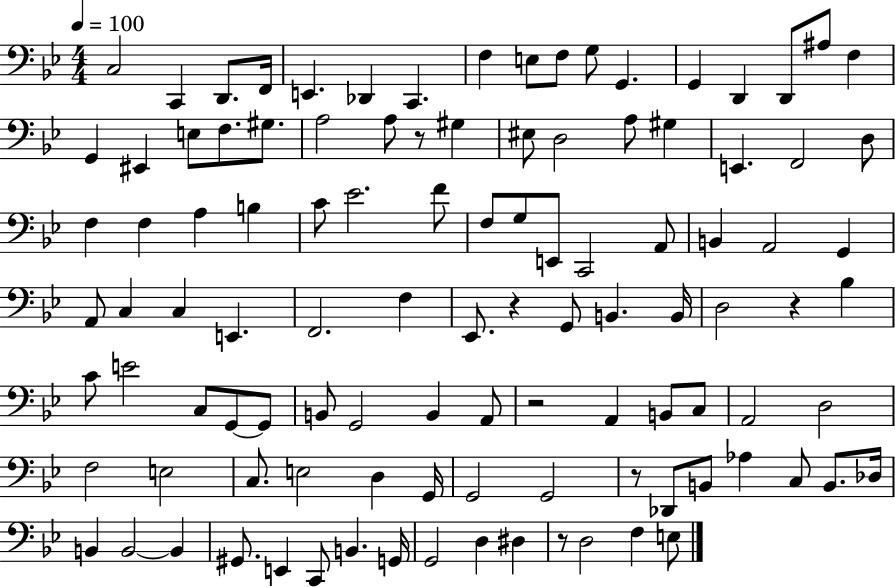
C3/h C2/q D2/e. F2/s E2/q. Db2/q C2/q. F3/q E3/e F3/e G3/e G2/q. G2/q D2/q D2/e A#3/e F3/q G2/q E#2/q E3/e F3/e. G#3/e. A3/h A3/e R/e G#3/q E#3/e D3/h A3/e G#3/q E2/q. F2/h D3/e F3/q F3/q A3/q B3/q C4/e Eb4/h. F4/e F3/e G3/e E2/e C2/h A2/e B2/q A2/h G2/q A2/e C3/q C3/q E2/q. F2/h. F3/q Eb2/e. R/q G2/e B2/q. B2/s D3/h R/q Bb3/q C4/e E4/h C3/e G2/e G2/e B2/e G2/h B2/q A2/e R/h A2/q B2/e C3/e A2/h D3/h F3/h E3/h C3/e. E3/h D3/q G2/s G2/h G2/h R/e Db2/e B2/e Ab3/q C3/e B2/e. Db3/s B2/q B2/h B2/q G#2/e. E2/q C2/e B2/q. G2/s G2/h D3/q D#3/q R/e D3/h F3/q E3/e